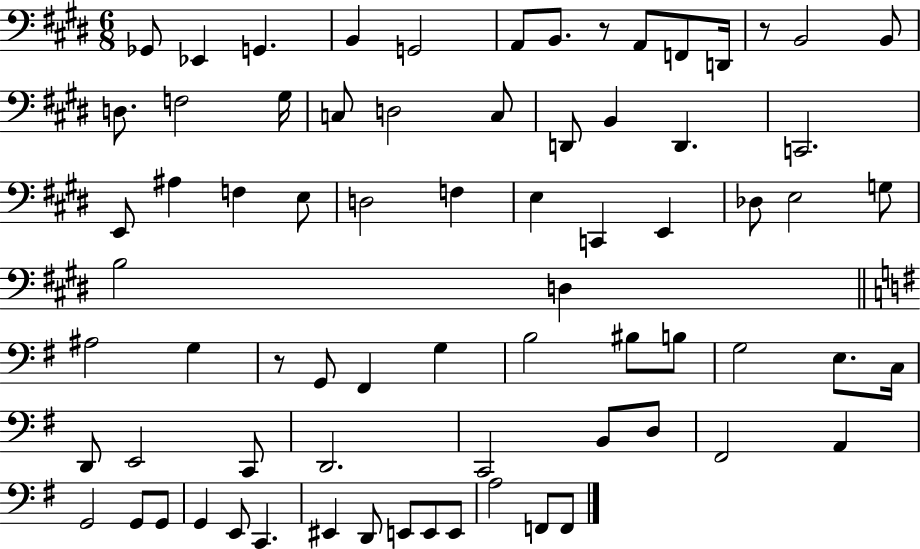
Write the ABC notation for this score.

X:1
T:
M:6/8
L:1/8
K:E clef=bass
_G,, _E,,2 =G,,3 | B,,2 =G,,4 | A,, B,,3/2 z A,, =F,, =D,,/2 | z B,,4 B,, |
=D,3/2 =F,4 G,/2 | =C, =D,4 =C, | =D,, B,,2 =D,,3 | =C,,6 |
E,, ^A,2 =F,2 E, | =D,4 =F,2 | E,2 =C,,2 E,,2 | _D, E,4 =G, |
B,4 =D,2 ||
K:G clef=bass
^A,4 G,2 | z G,, F,,2 G,2 | B,4 ^B, =B, | G,4 E,3/2 C,/2 |
D,, E,,4 C,, | D,,6 | C,,4 B,, D, | F,,4 A,,2 |
G,,4 G,, G,, | G,,2 E,, C,,3 | ^E,,2 D,, =E,, =E,, =E,, | A,4 =F,, =F,, |]